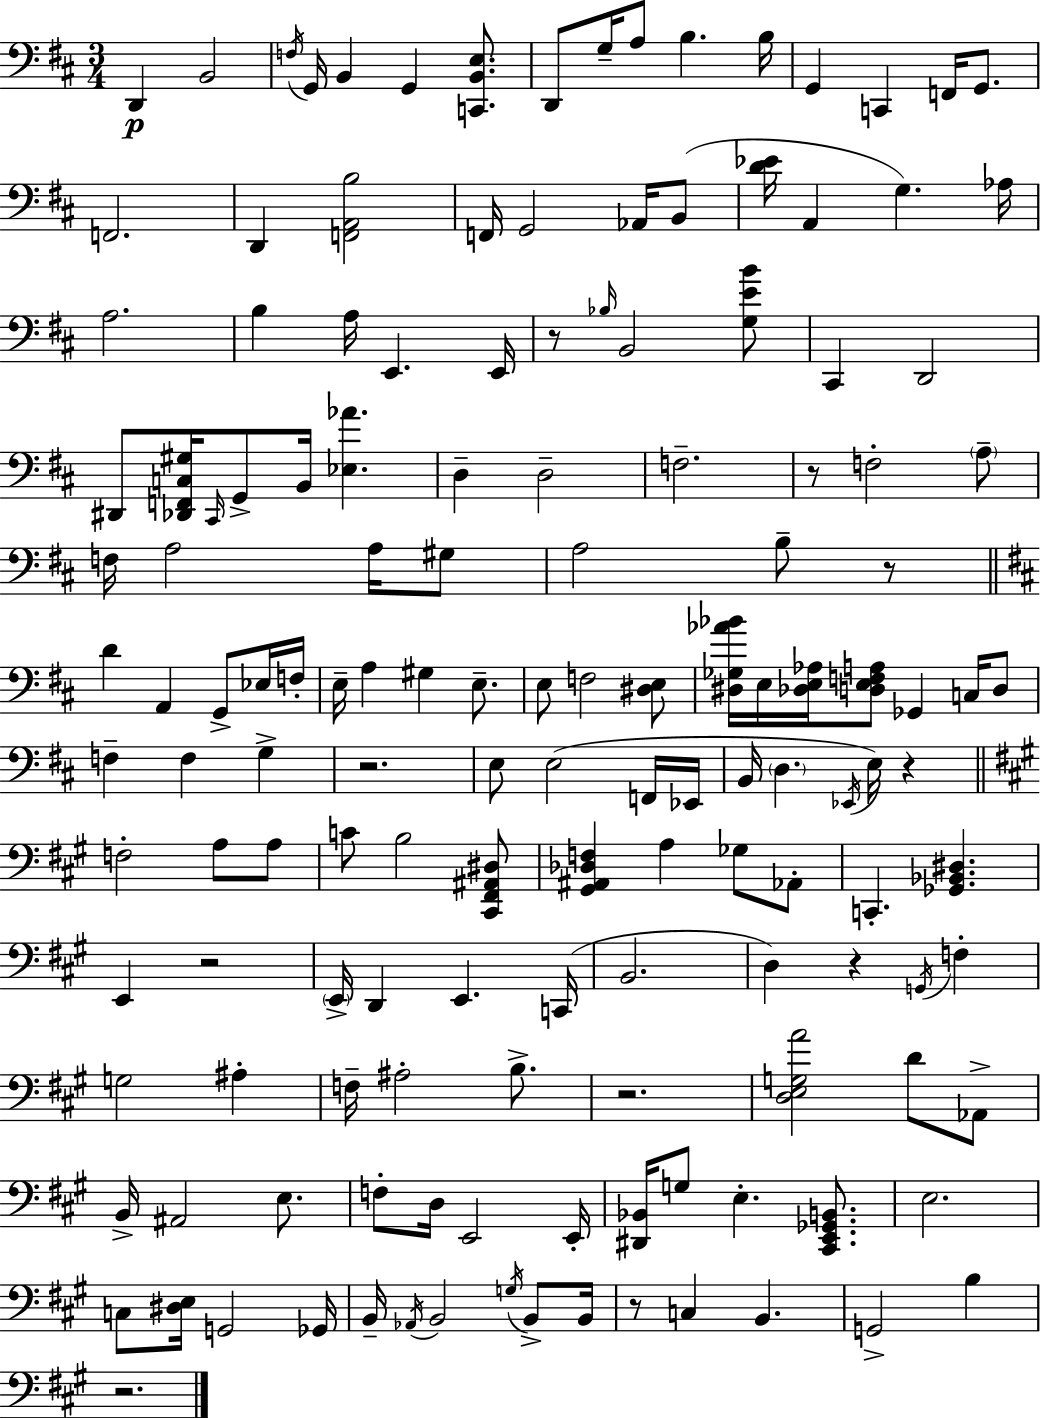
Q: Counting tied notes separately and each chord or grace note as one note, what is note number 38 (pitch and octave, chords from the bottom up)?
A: D#2